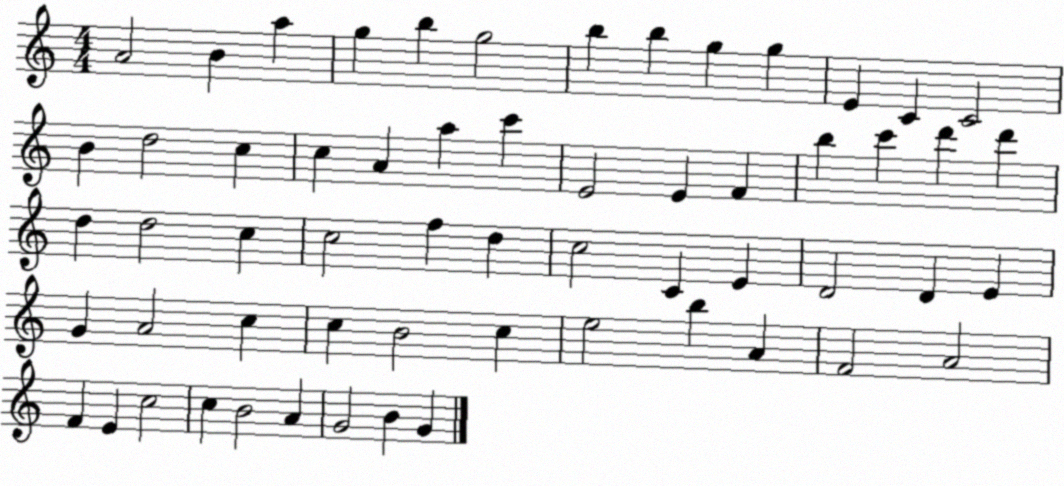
X:1
T:
M:4/4
L:1/8
K:C
A4 B2 a2 | g2 b2 g4 | b2 b2 g2 g2 | E2 C2 C4 |
B2 d4 c2 | c2 A2 a2 c'2 | E4 E2 F2 | b2 c'2 d'2 d'2 |
d2 d4 c2 | c4 f2 d2 | c4 C2 E2 | D4 D2 E2 |
G2 A4 c2 | c2 B4 c2 | e4 b2 A2 | F4 A4 |
F2 E2 c4 | c2 B4 A2 | G4 B2 G2 |]